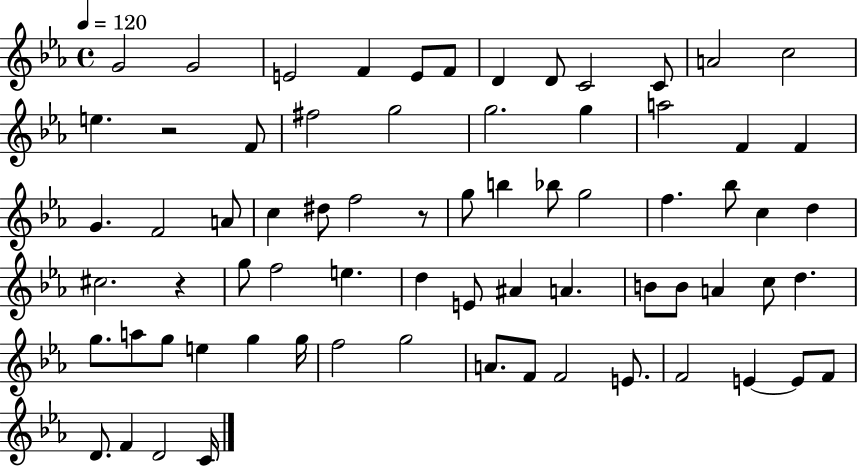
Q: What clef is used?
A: treble